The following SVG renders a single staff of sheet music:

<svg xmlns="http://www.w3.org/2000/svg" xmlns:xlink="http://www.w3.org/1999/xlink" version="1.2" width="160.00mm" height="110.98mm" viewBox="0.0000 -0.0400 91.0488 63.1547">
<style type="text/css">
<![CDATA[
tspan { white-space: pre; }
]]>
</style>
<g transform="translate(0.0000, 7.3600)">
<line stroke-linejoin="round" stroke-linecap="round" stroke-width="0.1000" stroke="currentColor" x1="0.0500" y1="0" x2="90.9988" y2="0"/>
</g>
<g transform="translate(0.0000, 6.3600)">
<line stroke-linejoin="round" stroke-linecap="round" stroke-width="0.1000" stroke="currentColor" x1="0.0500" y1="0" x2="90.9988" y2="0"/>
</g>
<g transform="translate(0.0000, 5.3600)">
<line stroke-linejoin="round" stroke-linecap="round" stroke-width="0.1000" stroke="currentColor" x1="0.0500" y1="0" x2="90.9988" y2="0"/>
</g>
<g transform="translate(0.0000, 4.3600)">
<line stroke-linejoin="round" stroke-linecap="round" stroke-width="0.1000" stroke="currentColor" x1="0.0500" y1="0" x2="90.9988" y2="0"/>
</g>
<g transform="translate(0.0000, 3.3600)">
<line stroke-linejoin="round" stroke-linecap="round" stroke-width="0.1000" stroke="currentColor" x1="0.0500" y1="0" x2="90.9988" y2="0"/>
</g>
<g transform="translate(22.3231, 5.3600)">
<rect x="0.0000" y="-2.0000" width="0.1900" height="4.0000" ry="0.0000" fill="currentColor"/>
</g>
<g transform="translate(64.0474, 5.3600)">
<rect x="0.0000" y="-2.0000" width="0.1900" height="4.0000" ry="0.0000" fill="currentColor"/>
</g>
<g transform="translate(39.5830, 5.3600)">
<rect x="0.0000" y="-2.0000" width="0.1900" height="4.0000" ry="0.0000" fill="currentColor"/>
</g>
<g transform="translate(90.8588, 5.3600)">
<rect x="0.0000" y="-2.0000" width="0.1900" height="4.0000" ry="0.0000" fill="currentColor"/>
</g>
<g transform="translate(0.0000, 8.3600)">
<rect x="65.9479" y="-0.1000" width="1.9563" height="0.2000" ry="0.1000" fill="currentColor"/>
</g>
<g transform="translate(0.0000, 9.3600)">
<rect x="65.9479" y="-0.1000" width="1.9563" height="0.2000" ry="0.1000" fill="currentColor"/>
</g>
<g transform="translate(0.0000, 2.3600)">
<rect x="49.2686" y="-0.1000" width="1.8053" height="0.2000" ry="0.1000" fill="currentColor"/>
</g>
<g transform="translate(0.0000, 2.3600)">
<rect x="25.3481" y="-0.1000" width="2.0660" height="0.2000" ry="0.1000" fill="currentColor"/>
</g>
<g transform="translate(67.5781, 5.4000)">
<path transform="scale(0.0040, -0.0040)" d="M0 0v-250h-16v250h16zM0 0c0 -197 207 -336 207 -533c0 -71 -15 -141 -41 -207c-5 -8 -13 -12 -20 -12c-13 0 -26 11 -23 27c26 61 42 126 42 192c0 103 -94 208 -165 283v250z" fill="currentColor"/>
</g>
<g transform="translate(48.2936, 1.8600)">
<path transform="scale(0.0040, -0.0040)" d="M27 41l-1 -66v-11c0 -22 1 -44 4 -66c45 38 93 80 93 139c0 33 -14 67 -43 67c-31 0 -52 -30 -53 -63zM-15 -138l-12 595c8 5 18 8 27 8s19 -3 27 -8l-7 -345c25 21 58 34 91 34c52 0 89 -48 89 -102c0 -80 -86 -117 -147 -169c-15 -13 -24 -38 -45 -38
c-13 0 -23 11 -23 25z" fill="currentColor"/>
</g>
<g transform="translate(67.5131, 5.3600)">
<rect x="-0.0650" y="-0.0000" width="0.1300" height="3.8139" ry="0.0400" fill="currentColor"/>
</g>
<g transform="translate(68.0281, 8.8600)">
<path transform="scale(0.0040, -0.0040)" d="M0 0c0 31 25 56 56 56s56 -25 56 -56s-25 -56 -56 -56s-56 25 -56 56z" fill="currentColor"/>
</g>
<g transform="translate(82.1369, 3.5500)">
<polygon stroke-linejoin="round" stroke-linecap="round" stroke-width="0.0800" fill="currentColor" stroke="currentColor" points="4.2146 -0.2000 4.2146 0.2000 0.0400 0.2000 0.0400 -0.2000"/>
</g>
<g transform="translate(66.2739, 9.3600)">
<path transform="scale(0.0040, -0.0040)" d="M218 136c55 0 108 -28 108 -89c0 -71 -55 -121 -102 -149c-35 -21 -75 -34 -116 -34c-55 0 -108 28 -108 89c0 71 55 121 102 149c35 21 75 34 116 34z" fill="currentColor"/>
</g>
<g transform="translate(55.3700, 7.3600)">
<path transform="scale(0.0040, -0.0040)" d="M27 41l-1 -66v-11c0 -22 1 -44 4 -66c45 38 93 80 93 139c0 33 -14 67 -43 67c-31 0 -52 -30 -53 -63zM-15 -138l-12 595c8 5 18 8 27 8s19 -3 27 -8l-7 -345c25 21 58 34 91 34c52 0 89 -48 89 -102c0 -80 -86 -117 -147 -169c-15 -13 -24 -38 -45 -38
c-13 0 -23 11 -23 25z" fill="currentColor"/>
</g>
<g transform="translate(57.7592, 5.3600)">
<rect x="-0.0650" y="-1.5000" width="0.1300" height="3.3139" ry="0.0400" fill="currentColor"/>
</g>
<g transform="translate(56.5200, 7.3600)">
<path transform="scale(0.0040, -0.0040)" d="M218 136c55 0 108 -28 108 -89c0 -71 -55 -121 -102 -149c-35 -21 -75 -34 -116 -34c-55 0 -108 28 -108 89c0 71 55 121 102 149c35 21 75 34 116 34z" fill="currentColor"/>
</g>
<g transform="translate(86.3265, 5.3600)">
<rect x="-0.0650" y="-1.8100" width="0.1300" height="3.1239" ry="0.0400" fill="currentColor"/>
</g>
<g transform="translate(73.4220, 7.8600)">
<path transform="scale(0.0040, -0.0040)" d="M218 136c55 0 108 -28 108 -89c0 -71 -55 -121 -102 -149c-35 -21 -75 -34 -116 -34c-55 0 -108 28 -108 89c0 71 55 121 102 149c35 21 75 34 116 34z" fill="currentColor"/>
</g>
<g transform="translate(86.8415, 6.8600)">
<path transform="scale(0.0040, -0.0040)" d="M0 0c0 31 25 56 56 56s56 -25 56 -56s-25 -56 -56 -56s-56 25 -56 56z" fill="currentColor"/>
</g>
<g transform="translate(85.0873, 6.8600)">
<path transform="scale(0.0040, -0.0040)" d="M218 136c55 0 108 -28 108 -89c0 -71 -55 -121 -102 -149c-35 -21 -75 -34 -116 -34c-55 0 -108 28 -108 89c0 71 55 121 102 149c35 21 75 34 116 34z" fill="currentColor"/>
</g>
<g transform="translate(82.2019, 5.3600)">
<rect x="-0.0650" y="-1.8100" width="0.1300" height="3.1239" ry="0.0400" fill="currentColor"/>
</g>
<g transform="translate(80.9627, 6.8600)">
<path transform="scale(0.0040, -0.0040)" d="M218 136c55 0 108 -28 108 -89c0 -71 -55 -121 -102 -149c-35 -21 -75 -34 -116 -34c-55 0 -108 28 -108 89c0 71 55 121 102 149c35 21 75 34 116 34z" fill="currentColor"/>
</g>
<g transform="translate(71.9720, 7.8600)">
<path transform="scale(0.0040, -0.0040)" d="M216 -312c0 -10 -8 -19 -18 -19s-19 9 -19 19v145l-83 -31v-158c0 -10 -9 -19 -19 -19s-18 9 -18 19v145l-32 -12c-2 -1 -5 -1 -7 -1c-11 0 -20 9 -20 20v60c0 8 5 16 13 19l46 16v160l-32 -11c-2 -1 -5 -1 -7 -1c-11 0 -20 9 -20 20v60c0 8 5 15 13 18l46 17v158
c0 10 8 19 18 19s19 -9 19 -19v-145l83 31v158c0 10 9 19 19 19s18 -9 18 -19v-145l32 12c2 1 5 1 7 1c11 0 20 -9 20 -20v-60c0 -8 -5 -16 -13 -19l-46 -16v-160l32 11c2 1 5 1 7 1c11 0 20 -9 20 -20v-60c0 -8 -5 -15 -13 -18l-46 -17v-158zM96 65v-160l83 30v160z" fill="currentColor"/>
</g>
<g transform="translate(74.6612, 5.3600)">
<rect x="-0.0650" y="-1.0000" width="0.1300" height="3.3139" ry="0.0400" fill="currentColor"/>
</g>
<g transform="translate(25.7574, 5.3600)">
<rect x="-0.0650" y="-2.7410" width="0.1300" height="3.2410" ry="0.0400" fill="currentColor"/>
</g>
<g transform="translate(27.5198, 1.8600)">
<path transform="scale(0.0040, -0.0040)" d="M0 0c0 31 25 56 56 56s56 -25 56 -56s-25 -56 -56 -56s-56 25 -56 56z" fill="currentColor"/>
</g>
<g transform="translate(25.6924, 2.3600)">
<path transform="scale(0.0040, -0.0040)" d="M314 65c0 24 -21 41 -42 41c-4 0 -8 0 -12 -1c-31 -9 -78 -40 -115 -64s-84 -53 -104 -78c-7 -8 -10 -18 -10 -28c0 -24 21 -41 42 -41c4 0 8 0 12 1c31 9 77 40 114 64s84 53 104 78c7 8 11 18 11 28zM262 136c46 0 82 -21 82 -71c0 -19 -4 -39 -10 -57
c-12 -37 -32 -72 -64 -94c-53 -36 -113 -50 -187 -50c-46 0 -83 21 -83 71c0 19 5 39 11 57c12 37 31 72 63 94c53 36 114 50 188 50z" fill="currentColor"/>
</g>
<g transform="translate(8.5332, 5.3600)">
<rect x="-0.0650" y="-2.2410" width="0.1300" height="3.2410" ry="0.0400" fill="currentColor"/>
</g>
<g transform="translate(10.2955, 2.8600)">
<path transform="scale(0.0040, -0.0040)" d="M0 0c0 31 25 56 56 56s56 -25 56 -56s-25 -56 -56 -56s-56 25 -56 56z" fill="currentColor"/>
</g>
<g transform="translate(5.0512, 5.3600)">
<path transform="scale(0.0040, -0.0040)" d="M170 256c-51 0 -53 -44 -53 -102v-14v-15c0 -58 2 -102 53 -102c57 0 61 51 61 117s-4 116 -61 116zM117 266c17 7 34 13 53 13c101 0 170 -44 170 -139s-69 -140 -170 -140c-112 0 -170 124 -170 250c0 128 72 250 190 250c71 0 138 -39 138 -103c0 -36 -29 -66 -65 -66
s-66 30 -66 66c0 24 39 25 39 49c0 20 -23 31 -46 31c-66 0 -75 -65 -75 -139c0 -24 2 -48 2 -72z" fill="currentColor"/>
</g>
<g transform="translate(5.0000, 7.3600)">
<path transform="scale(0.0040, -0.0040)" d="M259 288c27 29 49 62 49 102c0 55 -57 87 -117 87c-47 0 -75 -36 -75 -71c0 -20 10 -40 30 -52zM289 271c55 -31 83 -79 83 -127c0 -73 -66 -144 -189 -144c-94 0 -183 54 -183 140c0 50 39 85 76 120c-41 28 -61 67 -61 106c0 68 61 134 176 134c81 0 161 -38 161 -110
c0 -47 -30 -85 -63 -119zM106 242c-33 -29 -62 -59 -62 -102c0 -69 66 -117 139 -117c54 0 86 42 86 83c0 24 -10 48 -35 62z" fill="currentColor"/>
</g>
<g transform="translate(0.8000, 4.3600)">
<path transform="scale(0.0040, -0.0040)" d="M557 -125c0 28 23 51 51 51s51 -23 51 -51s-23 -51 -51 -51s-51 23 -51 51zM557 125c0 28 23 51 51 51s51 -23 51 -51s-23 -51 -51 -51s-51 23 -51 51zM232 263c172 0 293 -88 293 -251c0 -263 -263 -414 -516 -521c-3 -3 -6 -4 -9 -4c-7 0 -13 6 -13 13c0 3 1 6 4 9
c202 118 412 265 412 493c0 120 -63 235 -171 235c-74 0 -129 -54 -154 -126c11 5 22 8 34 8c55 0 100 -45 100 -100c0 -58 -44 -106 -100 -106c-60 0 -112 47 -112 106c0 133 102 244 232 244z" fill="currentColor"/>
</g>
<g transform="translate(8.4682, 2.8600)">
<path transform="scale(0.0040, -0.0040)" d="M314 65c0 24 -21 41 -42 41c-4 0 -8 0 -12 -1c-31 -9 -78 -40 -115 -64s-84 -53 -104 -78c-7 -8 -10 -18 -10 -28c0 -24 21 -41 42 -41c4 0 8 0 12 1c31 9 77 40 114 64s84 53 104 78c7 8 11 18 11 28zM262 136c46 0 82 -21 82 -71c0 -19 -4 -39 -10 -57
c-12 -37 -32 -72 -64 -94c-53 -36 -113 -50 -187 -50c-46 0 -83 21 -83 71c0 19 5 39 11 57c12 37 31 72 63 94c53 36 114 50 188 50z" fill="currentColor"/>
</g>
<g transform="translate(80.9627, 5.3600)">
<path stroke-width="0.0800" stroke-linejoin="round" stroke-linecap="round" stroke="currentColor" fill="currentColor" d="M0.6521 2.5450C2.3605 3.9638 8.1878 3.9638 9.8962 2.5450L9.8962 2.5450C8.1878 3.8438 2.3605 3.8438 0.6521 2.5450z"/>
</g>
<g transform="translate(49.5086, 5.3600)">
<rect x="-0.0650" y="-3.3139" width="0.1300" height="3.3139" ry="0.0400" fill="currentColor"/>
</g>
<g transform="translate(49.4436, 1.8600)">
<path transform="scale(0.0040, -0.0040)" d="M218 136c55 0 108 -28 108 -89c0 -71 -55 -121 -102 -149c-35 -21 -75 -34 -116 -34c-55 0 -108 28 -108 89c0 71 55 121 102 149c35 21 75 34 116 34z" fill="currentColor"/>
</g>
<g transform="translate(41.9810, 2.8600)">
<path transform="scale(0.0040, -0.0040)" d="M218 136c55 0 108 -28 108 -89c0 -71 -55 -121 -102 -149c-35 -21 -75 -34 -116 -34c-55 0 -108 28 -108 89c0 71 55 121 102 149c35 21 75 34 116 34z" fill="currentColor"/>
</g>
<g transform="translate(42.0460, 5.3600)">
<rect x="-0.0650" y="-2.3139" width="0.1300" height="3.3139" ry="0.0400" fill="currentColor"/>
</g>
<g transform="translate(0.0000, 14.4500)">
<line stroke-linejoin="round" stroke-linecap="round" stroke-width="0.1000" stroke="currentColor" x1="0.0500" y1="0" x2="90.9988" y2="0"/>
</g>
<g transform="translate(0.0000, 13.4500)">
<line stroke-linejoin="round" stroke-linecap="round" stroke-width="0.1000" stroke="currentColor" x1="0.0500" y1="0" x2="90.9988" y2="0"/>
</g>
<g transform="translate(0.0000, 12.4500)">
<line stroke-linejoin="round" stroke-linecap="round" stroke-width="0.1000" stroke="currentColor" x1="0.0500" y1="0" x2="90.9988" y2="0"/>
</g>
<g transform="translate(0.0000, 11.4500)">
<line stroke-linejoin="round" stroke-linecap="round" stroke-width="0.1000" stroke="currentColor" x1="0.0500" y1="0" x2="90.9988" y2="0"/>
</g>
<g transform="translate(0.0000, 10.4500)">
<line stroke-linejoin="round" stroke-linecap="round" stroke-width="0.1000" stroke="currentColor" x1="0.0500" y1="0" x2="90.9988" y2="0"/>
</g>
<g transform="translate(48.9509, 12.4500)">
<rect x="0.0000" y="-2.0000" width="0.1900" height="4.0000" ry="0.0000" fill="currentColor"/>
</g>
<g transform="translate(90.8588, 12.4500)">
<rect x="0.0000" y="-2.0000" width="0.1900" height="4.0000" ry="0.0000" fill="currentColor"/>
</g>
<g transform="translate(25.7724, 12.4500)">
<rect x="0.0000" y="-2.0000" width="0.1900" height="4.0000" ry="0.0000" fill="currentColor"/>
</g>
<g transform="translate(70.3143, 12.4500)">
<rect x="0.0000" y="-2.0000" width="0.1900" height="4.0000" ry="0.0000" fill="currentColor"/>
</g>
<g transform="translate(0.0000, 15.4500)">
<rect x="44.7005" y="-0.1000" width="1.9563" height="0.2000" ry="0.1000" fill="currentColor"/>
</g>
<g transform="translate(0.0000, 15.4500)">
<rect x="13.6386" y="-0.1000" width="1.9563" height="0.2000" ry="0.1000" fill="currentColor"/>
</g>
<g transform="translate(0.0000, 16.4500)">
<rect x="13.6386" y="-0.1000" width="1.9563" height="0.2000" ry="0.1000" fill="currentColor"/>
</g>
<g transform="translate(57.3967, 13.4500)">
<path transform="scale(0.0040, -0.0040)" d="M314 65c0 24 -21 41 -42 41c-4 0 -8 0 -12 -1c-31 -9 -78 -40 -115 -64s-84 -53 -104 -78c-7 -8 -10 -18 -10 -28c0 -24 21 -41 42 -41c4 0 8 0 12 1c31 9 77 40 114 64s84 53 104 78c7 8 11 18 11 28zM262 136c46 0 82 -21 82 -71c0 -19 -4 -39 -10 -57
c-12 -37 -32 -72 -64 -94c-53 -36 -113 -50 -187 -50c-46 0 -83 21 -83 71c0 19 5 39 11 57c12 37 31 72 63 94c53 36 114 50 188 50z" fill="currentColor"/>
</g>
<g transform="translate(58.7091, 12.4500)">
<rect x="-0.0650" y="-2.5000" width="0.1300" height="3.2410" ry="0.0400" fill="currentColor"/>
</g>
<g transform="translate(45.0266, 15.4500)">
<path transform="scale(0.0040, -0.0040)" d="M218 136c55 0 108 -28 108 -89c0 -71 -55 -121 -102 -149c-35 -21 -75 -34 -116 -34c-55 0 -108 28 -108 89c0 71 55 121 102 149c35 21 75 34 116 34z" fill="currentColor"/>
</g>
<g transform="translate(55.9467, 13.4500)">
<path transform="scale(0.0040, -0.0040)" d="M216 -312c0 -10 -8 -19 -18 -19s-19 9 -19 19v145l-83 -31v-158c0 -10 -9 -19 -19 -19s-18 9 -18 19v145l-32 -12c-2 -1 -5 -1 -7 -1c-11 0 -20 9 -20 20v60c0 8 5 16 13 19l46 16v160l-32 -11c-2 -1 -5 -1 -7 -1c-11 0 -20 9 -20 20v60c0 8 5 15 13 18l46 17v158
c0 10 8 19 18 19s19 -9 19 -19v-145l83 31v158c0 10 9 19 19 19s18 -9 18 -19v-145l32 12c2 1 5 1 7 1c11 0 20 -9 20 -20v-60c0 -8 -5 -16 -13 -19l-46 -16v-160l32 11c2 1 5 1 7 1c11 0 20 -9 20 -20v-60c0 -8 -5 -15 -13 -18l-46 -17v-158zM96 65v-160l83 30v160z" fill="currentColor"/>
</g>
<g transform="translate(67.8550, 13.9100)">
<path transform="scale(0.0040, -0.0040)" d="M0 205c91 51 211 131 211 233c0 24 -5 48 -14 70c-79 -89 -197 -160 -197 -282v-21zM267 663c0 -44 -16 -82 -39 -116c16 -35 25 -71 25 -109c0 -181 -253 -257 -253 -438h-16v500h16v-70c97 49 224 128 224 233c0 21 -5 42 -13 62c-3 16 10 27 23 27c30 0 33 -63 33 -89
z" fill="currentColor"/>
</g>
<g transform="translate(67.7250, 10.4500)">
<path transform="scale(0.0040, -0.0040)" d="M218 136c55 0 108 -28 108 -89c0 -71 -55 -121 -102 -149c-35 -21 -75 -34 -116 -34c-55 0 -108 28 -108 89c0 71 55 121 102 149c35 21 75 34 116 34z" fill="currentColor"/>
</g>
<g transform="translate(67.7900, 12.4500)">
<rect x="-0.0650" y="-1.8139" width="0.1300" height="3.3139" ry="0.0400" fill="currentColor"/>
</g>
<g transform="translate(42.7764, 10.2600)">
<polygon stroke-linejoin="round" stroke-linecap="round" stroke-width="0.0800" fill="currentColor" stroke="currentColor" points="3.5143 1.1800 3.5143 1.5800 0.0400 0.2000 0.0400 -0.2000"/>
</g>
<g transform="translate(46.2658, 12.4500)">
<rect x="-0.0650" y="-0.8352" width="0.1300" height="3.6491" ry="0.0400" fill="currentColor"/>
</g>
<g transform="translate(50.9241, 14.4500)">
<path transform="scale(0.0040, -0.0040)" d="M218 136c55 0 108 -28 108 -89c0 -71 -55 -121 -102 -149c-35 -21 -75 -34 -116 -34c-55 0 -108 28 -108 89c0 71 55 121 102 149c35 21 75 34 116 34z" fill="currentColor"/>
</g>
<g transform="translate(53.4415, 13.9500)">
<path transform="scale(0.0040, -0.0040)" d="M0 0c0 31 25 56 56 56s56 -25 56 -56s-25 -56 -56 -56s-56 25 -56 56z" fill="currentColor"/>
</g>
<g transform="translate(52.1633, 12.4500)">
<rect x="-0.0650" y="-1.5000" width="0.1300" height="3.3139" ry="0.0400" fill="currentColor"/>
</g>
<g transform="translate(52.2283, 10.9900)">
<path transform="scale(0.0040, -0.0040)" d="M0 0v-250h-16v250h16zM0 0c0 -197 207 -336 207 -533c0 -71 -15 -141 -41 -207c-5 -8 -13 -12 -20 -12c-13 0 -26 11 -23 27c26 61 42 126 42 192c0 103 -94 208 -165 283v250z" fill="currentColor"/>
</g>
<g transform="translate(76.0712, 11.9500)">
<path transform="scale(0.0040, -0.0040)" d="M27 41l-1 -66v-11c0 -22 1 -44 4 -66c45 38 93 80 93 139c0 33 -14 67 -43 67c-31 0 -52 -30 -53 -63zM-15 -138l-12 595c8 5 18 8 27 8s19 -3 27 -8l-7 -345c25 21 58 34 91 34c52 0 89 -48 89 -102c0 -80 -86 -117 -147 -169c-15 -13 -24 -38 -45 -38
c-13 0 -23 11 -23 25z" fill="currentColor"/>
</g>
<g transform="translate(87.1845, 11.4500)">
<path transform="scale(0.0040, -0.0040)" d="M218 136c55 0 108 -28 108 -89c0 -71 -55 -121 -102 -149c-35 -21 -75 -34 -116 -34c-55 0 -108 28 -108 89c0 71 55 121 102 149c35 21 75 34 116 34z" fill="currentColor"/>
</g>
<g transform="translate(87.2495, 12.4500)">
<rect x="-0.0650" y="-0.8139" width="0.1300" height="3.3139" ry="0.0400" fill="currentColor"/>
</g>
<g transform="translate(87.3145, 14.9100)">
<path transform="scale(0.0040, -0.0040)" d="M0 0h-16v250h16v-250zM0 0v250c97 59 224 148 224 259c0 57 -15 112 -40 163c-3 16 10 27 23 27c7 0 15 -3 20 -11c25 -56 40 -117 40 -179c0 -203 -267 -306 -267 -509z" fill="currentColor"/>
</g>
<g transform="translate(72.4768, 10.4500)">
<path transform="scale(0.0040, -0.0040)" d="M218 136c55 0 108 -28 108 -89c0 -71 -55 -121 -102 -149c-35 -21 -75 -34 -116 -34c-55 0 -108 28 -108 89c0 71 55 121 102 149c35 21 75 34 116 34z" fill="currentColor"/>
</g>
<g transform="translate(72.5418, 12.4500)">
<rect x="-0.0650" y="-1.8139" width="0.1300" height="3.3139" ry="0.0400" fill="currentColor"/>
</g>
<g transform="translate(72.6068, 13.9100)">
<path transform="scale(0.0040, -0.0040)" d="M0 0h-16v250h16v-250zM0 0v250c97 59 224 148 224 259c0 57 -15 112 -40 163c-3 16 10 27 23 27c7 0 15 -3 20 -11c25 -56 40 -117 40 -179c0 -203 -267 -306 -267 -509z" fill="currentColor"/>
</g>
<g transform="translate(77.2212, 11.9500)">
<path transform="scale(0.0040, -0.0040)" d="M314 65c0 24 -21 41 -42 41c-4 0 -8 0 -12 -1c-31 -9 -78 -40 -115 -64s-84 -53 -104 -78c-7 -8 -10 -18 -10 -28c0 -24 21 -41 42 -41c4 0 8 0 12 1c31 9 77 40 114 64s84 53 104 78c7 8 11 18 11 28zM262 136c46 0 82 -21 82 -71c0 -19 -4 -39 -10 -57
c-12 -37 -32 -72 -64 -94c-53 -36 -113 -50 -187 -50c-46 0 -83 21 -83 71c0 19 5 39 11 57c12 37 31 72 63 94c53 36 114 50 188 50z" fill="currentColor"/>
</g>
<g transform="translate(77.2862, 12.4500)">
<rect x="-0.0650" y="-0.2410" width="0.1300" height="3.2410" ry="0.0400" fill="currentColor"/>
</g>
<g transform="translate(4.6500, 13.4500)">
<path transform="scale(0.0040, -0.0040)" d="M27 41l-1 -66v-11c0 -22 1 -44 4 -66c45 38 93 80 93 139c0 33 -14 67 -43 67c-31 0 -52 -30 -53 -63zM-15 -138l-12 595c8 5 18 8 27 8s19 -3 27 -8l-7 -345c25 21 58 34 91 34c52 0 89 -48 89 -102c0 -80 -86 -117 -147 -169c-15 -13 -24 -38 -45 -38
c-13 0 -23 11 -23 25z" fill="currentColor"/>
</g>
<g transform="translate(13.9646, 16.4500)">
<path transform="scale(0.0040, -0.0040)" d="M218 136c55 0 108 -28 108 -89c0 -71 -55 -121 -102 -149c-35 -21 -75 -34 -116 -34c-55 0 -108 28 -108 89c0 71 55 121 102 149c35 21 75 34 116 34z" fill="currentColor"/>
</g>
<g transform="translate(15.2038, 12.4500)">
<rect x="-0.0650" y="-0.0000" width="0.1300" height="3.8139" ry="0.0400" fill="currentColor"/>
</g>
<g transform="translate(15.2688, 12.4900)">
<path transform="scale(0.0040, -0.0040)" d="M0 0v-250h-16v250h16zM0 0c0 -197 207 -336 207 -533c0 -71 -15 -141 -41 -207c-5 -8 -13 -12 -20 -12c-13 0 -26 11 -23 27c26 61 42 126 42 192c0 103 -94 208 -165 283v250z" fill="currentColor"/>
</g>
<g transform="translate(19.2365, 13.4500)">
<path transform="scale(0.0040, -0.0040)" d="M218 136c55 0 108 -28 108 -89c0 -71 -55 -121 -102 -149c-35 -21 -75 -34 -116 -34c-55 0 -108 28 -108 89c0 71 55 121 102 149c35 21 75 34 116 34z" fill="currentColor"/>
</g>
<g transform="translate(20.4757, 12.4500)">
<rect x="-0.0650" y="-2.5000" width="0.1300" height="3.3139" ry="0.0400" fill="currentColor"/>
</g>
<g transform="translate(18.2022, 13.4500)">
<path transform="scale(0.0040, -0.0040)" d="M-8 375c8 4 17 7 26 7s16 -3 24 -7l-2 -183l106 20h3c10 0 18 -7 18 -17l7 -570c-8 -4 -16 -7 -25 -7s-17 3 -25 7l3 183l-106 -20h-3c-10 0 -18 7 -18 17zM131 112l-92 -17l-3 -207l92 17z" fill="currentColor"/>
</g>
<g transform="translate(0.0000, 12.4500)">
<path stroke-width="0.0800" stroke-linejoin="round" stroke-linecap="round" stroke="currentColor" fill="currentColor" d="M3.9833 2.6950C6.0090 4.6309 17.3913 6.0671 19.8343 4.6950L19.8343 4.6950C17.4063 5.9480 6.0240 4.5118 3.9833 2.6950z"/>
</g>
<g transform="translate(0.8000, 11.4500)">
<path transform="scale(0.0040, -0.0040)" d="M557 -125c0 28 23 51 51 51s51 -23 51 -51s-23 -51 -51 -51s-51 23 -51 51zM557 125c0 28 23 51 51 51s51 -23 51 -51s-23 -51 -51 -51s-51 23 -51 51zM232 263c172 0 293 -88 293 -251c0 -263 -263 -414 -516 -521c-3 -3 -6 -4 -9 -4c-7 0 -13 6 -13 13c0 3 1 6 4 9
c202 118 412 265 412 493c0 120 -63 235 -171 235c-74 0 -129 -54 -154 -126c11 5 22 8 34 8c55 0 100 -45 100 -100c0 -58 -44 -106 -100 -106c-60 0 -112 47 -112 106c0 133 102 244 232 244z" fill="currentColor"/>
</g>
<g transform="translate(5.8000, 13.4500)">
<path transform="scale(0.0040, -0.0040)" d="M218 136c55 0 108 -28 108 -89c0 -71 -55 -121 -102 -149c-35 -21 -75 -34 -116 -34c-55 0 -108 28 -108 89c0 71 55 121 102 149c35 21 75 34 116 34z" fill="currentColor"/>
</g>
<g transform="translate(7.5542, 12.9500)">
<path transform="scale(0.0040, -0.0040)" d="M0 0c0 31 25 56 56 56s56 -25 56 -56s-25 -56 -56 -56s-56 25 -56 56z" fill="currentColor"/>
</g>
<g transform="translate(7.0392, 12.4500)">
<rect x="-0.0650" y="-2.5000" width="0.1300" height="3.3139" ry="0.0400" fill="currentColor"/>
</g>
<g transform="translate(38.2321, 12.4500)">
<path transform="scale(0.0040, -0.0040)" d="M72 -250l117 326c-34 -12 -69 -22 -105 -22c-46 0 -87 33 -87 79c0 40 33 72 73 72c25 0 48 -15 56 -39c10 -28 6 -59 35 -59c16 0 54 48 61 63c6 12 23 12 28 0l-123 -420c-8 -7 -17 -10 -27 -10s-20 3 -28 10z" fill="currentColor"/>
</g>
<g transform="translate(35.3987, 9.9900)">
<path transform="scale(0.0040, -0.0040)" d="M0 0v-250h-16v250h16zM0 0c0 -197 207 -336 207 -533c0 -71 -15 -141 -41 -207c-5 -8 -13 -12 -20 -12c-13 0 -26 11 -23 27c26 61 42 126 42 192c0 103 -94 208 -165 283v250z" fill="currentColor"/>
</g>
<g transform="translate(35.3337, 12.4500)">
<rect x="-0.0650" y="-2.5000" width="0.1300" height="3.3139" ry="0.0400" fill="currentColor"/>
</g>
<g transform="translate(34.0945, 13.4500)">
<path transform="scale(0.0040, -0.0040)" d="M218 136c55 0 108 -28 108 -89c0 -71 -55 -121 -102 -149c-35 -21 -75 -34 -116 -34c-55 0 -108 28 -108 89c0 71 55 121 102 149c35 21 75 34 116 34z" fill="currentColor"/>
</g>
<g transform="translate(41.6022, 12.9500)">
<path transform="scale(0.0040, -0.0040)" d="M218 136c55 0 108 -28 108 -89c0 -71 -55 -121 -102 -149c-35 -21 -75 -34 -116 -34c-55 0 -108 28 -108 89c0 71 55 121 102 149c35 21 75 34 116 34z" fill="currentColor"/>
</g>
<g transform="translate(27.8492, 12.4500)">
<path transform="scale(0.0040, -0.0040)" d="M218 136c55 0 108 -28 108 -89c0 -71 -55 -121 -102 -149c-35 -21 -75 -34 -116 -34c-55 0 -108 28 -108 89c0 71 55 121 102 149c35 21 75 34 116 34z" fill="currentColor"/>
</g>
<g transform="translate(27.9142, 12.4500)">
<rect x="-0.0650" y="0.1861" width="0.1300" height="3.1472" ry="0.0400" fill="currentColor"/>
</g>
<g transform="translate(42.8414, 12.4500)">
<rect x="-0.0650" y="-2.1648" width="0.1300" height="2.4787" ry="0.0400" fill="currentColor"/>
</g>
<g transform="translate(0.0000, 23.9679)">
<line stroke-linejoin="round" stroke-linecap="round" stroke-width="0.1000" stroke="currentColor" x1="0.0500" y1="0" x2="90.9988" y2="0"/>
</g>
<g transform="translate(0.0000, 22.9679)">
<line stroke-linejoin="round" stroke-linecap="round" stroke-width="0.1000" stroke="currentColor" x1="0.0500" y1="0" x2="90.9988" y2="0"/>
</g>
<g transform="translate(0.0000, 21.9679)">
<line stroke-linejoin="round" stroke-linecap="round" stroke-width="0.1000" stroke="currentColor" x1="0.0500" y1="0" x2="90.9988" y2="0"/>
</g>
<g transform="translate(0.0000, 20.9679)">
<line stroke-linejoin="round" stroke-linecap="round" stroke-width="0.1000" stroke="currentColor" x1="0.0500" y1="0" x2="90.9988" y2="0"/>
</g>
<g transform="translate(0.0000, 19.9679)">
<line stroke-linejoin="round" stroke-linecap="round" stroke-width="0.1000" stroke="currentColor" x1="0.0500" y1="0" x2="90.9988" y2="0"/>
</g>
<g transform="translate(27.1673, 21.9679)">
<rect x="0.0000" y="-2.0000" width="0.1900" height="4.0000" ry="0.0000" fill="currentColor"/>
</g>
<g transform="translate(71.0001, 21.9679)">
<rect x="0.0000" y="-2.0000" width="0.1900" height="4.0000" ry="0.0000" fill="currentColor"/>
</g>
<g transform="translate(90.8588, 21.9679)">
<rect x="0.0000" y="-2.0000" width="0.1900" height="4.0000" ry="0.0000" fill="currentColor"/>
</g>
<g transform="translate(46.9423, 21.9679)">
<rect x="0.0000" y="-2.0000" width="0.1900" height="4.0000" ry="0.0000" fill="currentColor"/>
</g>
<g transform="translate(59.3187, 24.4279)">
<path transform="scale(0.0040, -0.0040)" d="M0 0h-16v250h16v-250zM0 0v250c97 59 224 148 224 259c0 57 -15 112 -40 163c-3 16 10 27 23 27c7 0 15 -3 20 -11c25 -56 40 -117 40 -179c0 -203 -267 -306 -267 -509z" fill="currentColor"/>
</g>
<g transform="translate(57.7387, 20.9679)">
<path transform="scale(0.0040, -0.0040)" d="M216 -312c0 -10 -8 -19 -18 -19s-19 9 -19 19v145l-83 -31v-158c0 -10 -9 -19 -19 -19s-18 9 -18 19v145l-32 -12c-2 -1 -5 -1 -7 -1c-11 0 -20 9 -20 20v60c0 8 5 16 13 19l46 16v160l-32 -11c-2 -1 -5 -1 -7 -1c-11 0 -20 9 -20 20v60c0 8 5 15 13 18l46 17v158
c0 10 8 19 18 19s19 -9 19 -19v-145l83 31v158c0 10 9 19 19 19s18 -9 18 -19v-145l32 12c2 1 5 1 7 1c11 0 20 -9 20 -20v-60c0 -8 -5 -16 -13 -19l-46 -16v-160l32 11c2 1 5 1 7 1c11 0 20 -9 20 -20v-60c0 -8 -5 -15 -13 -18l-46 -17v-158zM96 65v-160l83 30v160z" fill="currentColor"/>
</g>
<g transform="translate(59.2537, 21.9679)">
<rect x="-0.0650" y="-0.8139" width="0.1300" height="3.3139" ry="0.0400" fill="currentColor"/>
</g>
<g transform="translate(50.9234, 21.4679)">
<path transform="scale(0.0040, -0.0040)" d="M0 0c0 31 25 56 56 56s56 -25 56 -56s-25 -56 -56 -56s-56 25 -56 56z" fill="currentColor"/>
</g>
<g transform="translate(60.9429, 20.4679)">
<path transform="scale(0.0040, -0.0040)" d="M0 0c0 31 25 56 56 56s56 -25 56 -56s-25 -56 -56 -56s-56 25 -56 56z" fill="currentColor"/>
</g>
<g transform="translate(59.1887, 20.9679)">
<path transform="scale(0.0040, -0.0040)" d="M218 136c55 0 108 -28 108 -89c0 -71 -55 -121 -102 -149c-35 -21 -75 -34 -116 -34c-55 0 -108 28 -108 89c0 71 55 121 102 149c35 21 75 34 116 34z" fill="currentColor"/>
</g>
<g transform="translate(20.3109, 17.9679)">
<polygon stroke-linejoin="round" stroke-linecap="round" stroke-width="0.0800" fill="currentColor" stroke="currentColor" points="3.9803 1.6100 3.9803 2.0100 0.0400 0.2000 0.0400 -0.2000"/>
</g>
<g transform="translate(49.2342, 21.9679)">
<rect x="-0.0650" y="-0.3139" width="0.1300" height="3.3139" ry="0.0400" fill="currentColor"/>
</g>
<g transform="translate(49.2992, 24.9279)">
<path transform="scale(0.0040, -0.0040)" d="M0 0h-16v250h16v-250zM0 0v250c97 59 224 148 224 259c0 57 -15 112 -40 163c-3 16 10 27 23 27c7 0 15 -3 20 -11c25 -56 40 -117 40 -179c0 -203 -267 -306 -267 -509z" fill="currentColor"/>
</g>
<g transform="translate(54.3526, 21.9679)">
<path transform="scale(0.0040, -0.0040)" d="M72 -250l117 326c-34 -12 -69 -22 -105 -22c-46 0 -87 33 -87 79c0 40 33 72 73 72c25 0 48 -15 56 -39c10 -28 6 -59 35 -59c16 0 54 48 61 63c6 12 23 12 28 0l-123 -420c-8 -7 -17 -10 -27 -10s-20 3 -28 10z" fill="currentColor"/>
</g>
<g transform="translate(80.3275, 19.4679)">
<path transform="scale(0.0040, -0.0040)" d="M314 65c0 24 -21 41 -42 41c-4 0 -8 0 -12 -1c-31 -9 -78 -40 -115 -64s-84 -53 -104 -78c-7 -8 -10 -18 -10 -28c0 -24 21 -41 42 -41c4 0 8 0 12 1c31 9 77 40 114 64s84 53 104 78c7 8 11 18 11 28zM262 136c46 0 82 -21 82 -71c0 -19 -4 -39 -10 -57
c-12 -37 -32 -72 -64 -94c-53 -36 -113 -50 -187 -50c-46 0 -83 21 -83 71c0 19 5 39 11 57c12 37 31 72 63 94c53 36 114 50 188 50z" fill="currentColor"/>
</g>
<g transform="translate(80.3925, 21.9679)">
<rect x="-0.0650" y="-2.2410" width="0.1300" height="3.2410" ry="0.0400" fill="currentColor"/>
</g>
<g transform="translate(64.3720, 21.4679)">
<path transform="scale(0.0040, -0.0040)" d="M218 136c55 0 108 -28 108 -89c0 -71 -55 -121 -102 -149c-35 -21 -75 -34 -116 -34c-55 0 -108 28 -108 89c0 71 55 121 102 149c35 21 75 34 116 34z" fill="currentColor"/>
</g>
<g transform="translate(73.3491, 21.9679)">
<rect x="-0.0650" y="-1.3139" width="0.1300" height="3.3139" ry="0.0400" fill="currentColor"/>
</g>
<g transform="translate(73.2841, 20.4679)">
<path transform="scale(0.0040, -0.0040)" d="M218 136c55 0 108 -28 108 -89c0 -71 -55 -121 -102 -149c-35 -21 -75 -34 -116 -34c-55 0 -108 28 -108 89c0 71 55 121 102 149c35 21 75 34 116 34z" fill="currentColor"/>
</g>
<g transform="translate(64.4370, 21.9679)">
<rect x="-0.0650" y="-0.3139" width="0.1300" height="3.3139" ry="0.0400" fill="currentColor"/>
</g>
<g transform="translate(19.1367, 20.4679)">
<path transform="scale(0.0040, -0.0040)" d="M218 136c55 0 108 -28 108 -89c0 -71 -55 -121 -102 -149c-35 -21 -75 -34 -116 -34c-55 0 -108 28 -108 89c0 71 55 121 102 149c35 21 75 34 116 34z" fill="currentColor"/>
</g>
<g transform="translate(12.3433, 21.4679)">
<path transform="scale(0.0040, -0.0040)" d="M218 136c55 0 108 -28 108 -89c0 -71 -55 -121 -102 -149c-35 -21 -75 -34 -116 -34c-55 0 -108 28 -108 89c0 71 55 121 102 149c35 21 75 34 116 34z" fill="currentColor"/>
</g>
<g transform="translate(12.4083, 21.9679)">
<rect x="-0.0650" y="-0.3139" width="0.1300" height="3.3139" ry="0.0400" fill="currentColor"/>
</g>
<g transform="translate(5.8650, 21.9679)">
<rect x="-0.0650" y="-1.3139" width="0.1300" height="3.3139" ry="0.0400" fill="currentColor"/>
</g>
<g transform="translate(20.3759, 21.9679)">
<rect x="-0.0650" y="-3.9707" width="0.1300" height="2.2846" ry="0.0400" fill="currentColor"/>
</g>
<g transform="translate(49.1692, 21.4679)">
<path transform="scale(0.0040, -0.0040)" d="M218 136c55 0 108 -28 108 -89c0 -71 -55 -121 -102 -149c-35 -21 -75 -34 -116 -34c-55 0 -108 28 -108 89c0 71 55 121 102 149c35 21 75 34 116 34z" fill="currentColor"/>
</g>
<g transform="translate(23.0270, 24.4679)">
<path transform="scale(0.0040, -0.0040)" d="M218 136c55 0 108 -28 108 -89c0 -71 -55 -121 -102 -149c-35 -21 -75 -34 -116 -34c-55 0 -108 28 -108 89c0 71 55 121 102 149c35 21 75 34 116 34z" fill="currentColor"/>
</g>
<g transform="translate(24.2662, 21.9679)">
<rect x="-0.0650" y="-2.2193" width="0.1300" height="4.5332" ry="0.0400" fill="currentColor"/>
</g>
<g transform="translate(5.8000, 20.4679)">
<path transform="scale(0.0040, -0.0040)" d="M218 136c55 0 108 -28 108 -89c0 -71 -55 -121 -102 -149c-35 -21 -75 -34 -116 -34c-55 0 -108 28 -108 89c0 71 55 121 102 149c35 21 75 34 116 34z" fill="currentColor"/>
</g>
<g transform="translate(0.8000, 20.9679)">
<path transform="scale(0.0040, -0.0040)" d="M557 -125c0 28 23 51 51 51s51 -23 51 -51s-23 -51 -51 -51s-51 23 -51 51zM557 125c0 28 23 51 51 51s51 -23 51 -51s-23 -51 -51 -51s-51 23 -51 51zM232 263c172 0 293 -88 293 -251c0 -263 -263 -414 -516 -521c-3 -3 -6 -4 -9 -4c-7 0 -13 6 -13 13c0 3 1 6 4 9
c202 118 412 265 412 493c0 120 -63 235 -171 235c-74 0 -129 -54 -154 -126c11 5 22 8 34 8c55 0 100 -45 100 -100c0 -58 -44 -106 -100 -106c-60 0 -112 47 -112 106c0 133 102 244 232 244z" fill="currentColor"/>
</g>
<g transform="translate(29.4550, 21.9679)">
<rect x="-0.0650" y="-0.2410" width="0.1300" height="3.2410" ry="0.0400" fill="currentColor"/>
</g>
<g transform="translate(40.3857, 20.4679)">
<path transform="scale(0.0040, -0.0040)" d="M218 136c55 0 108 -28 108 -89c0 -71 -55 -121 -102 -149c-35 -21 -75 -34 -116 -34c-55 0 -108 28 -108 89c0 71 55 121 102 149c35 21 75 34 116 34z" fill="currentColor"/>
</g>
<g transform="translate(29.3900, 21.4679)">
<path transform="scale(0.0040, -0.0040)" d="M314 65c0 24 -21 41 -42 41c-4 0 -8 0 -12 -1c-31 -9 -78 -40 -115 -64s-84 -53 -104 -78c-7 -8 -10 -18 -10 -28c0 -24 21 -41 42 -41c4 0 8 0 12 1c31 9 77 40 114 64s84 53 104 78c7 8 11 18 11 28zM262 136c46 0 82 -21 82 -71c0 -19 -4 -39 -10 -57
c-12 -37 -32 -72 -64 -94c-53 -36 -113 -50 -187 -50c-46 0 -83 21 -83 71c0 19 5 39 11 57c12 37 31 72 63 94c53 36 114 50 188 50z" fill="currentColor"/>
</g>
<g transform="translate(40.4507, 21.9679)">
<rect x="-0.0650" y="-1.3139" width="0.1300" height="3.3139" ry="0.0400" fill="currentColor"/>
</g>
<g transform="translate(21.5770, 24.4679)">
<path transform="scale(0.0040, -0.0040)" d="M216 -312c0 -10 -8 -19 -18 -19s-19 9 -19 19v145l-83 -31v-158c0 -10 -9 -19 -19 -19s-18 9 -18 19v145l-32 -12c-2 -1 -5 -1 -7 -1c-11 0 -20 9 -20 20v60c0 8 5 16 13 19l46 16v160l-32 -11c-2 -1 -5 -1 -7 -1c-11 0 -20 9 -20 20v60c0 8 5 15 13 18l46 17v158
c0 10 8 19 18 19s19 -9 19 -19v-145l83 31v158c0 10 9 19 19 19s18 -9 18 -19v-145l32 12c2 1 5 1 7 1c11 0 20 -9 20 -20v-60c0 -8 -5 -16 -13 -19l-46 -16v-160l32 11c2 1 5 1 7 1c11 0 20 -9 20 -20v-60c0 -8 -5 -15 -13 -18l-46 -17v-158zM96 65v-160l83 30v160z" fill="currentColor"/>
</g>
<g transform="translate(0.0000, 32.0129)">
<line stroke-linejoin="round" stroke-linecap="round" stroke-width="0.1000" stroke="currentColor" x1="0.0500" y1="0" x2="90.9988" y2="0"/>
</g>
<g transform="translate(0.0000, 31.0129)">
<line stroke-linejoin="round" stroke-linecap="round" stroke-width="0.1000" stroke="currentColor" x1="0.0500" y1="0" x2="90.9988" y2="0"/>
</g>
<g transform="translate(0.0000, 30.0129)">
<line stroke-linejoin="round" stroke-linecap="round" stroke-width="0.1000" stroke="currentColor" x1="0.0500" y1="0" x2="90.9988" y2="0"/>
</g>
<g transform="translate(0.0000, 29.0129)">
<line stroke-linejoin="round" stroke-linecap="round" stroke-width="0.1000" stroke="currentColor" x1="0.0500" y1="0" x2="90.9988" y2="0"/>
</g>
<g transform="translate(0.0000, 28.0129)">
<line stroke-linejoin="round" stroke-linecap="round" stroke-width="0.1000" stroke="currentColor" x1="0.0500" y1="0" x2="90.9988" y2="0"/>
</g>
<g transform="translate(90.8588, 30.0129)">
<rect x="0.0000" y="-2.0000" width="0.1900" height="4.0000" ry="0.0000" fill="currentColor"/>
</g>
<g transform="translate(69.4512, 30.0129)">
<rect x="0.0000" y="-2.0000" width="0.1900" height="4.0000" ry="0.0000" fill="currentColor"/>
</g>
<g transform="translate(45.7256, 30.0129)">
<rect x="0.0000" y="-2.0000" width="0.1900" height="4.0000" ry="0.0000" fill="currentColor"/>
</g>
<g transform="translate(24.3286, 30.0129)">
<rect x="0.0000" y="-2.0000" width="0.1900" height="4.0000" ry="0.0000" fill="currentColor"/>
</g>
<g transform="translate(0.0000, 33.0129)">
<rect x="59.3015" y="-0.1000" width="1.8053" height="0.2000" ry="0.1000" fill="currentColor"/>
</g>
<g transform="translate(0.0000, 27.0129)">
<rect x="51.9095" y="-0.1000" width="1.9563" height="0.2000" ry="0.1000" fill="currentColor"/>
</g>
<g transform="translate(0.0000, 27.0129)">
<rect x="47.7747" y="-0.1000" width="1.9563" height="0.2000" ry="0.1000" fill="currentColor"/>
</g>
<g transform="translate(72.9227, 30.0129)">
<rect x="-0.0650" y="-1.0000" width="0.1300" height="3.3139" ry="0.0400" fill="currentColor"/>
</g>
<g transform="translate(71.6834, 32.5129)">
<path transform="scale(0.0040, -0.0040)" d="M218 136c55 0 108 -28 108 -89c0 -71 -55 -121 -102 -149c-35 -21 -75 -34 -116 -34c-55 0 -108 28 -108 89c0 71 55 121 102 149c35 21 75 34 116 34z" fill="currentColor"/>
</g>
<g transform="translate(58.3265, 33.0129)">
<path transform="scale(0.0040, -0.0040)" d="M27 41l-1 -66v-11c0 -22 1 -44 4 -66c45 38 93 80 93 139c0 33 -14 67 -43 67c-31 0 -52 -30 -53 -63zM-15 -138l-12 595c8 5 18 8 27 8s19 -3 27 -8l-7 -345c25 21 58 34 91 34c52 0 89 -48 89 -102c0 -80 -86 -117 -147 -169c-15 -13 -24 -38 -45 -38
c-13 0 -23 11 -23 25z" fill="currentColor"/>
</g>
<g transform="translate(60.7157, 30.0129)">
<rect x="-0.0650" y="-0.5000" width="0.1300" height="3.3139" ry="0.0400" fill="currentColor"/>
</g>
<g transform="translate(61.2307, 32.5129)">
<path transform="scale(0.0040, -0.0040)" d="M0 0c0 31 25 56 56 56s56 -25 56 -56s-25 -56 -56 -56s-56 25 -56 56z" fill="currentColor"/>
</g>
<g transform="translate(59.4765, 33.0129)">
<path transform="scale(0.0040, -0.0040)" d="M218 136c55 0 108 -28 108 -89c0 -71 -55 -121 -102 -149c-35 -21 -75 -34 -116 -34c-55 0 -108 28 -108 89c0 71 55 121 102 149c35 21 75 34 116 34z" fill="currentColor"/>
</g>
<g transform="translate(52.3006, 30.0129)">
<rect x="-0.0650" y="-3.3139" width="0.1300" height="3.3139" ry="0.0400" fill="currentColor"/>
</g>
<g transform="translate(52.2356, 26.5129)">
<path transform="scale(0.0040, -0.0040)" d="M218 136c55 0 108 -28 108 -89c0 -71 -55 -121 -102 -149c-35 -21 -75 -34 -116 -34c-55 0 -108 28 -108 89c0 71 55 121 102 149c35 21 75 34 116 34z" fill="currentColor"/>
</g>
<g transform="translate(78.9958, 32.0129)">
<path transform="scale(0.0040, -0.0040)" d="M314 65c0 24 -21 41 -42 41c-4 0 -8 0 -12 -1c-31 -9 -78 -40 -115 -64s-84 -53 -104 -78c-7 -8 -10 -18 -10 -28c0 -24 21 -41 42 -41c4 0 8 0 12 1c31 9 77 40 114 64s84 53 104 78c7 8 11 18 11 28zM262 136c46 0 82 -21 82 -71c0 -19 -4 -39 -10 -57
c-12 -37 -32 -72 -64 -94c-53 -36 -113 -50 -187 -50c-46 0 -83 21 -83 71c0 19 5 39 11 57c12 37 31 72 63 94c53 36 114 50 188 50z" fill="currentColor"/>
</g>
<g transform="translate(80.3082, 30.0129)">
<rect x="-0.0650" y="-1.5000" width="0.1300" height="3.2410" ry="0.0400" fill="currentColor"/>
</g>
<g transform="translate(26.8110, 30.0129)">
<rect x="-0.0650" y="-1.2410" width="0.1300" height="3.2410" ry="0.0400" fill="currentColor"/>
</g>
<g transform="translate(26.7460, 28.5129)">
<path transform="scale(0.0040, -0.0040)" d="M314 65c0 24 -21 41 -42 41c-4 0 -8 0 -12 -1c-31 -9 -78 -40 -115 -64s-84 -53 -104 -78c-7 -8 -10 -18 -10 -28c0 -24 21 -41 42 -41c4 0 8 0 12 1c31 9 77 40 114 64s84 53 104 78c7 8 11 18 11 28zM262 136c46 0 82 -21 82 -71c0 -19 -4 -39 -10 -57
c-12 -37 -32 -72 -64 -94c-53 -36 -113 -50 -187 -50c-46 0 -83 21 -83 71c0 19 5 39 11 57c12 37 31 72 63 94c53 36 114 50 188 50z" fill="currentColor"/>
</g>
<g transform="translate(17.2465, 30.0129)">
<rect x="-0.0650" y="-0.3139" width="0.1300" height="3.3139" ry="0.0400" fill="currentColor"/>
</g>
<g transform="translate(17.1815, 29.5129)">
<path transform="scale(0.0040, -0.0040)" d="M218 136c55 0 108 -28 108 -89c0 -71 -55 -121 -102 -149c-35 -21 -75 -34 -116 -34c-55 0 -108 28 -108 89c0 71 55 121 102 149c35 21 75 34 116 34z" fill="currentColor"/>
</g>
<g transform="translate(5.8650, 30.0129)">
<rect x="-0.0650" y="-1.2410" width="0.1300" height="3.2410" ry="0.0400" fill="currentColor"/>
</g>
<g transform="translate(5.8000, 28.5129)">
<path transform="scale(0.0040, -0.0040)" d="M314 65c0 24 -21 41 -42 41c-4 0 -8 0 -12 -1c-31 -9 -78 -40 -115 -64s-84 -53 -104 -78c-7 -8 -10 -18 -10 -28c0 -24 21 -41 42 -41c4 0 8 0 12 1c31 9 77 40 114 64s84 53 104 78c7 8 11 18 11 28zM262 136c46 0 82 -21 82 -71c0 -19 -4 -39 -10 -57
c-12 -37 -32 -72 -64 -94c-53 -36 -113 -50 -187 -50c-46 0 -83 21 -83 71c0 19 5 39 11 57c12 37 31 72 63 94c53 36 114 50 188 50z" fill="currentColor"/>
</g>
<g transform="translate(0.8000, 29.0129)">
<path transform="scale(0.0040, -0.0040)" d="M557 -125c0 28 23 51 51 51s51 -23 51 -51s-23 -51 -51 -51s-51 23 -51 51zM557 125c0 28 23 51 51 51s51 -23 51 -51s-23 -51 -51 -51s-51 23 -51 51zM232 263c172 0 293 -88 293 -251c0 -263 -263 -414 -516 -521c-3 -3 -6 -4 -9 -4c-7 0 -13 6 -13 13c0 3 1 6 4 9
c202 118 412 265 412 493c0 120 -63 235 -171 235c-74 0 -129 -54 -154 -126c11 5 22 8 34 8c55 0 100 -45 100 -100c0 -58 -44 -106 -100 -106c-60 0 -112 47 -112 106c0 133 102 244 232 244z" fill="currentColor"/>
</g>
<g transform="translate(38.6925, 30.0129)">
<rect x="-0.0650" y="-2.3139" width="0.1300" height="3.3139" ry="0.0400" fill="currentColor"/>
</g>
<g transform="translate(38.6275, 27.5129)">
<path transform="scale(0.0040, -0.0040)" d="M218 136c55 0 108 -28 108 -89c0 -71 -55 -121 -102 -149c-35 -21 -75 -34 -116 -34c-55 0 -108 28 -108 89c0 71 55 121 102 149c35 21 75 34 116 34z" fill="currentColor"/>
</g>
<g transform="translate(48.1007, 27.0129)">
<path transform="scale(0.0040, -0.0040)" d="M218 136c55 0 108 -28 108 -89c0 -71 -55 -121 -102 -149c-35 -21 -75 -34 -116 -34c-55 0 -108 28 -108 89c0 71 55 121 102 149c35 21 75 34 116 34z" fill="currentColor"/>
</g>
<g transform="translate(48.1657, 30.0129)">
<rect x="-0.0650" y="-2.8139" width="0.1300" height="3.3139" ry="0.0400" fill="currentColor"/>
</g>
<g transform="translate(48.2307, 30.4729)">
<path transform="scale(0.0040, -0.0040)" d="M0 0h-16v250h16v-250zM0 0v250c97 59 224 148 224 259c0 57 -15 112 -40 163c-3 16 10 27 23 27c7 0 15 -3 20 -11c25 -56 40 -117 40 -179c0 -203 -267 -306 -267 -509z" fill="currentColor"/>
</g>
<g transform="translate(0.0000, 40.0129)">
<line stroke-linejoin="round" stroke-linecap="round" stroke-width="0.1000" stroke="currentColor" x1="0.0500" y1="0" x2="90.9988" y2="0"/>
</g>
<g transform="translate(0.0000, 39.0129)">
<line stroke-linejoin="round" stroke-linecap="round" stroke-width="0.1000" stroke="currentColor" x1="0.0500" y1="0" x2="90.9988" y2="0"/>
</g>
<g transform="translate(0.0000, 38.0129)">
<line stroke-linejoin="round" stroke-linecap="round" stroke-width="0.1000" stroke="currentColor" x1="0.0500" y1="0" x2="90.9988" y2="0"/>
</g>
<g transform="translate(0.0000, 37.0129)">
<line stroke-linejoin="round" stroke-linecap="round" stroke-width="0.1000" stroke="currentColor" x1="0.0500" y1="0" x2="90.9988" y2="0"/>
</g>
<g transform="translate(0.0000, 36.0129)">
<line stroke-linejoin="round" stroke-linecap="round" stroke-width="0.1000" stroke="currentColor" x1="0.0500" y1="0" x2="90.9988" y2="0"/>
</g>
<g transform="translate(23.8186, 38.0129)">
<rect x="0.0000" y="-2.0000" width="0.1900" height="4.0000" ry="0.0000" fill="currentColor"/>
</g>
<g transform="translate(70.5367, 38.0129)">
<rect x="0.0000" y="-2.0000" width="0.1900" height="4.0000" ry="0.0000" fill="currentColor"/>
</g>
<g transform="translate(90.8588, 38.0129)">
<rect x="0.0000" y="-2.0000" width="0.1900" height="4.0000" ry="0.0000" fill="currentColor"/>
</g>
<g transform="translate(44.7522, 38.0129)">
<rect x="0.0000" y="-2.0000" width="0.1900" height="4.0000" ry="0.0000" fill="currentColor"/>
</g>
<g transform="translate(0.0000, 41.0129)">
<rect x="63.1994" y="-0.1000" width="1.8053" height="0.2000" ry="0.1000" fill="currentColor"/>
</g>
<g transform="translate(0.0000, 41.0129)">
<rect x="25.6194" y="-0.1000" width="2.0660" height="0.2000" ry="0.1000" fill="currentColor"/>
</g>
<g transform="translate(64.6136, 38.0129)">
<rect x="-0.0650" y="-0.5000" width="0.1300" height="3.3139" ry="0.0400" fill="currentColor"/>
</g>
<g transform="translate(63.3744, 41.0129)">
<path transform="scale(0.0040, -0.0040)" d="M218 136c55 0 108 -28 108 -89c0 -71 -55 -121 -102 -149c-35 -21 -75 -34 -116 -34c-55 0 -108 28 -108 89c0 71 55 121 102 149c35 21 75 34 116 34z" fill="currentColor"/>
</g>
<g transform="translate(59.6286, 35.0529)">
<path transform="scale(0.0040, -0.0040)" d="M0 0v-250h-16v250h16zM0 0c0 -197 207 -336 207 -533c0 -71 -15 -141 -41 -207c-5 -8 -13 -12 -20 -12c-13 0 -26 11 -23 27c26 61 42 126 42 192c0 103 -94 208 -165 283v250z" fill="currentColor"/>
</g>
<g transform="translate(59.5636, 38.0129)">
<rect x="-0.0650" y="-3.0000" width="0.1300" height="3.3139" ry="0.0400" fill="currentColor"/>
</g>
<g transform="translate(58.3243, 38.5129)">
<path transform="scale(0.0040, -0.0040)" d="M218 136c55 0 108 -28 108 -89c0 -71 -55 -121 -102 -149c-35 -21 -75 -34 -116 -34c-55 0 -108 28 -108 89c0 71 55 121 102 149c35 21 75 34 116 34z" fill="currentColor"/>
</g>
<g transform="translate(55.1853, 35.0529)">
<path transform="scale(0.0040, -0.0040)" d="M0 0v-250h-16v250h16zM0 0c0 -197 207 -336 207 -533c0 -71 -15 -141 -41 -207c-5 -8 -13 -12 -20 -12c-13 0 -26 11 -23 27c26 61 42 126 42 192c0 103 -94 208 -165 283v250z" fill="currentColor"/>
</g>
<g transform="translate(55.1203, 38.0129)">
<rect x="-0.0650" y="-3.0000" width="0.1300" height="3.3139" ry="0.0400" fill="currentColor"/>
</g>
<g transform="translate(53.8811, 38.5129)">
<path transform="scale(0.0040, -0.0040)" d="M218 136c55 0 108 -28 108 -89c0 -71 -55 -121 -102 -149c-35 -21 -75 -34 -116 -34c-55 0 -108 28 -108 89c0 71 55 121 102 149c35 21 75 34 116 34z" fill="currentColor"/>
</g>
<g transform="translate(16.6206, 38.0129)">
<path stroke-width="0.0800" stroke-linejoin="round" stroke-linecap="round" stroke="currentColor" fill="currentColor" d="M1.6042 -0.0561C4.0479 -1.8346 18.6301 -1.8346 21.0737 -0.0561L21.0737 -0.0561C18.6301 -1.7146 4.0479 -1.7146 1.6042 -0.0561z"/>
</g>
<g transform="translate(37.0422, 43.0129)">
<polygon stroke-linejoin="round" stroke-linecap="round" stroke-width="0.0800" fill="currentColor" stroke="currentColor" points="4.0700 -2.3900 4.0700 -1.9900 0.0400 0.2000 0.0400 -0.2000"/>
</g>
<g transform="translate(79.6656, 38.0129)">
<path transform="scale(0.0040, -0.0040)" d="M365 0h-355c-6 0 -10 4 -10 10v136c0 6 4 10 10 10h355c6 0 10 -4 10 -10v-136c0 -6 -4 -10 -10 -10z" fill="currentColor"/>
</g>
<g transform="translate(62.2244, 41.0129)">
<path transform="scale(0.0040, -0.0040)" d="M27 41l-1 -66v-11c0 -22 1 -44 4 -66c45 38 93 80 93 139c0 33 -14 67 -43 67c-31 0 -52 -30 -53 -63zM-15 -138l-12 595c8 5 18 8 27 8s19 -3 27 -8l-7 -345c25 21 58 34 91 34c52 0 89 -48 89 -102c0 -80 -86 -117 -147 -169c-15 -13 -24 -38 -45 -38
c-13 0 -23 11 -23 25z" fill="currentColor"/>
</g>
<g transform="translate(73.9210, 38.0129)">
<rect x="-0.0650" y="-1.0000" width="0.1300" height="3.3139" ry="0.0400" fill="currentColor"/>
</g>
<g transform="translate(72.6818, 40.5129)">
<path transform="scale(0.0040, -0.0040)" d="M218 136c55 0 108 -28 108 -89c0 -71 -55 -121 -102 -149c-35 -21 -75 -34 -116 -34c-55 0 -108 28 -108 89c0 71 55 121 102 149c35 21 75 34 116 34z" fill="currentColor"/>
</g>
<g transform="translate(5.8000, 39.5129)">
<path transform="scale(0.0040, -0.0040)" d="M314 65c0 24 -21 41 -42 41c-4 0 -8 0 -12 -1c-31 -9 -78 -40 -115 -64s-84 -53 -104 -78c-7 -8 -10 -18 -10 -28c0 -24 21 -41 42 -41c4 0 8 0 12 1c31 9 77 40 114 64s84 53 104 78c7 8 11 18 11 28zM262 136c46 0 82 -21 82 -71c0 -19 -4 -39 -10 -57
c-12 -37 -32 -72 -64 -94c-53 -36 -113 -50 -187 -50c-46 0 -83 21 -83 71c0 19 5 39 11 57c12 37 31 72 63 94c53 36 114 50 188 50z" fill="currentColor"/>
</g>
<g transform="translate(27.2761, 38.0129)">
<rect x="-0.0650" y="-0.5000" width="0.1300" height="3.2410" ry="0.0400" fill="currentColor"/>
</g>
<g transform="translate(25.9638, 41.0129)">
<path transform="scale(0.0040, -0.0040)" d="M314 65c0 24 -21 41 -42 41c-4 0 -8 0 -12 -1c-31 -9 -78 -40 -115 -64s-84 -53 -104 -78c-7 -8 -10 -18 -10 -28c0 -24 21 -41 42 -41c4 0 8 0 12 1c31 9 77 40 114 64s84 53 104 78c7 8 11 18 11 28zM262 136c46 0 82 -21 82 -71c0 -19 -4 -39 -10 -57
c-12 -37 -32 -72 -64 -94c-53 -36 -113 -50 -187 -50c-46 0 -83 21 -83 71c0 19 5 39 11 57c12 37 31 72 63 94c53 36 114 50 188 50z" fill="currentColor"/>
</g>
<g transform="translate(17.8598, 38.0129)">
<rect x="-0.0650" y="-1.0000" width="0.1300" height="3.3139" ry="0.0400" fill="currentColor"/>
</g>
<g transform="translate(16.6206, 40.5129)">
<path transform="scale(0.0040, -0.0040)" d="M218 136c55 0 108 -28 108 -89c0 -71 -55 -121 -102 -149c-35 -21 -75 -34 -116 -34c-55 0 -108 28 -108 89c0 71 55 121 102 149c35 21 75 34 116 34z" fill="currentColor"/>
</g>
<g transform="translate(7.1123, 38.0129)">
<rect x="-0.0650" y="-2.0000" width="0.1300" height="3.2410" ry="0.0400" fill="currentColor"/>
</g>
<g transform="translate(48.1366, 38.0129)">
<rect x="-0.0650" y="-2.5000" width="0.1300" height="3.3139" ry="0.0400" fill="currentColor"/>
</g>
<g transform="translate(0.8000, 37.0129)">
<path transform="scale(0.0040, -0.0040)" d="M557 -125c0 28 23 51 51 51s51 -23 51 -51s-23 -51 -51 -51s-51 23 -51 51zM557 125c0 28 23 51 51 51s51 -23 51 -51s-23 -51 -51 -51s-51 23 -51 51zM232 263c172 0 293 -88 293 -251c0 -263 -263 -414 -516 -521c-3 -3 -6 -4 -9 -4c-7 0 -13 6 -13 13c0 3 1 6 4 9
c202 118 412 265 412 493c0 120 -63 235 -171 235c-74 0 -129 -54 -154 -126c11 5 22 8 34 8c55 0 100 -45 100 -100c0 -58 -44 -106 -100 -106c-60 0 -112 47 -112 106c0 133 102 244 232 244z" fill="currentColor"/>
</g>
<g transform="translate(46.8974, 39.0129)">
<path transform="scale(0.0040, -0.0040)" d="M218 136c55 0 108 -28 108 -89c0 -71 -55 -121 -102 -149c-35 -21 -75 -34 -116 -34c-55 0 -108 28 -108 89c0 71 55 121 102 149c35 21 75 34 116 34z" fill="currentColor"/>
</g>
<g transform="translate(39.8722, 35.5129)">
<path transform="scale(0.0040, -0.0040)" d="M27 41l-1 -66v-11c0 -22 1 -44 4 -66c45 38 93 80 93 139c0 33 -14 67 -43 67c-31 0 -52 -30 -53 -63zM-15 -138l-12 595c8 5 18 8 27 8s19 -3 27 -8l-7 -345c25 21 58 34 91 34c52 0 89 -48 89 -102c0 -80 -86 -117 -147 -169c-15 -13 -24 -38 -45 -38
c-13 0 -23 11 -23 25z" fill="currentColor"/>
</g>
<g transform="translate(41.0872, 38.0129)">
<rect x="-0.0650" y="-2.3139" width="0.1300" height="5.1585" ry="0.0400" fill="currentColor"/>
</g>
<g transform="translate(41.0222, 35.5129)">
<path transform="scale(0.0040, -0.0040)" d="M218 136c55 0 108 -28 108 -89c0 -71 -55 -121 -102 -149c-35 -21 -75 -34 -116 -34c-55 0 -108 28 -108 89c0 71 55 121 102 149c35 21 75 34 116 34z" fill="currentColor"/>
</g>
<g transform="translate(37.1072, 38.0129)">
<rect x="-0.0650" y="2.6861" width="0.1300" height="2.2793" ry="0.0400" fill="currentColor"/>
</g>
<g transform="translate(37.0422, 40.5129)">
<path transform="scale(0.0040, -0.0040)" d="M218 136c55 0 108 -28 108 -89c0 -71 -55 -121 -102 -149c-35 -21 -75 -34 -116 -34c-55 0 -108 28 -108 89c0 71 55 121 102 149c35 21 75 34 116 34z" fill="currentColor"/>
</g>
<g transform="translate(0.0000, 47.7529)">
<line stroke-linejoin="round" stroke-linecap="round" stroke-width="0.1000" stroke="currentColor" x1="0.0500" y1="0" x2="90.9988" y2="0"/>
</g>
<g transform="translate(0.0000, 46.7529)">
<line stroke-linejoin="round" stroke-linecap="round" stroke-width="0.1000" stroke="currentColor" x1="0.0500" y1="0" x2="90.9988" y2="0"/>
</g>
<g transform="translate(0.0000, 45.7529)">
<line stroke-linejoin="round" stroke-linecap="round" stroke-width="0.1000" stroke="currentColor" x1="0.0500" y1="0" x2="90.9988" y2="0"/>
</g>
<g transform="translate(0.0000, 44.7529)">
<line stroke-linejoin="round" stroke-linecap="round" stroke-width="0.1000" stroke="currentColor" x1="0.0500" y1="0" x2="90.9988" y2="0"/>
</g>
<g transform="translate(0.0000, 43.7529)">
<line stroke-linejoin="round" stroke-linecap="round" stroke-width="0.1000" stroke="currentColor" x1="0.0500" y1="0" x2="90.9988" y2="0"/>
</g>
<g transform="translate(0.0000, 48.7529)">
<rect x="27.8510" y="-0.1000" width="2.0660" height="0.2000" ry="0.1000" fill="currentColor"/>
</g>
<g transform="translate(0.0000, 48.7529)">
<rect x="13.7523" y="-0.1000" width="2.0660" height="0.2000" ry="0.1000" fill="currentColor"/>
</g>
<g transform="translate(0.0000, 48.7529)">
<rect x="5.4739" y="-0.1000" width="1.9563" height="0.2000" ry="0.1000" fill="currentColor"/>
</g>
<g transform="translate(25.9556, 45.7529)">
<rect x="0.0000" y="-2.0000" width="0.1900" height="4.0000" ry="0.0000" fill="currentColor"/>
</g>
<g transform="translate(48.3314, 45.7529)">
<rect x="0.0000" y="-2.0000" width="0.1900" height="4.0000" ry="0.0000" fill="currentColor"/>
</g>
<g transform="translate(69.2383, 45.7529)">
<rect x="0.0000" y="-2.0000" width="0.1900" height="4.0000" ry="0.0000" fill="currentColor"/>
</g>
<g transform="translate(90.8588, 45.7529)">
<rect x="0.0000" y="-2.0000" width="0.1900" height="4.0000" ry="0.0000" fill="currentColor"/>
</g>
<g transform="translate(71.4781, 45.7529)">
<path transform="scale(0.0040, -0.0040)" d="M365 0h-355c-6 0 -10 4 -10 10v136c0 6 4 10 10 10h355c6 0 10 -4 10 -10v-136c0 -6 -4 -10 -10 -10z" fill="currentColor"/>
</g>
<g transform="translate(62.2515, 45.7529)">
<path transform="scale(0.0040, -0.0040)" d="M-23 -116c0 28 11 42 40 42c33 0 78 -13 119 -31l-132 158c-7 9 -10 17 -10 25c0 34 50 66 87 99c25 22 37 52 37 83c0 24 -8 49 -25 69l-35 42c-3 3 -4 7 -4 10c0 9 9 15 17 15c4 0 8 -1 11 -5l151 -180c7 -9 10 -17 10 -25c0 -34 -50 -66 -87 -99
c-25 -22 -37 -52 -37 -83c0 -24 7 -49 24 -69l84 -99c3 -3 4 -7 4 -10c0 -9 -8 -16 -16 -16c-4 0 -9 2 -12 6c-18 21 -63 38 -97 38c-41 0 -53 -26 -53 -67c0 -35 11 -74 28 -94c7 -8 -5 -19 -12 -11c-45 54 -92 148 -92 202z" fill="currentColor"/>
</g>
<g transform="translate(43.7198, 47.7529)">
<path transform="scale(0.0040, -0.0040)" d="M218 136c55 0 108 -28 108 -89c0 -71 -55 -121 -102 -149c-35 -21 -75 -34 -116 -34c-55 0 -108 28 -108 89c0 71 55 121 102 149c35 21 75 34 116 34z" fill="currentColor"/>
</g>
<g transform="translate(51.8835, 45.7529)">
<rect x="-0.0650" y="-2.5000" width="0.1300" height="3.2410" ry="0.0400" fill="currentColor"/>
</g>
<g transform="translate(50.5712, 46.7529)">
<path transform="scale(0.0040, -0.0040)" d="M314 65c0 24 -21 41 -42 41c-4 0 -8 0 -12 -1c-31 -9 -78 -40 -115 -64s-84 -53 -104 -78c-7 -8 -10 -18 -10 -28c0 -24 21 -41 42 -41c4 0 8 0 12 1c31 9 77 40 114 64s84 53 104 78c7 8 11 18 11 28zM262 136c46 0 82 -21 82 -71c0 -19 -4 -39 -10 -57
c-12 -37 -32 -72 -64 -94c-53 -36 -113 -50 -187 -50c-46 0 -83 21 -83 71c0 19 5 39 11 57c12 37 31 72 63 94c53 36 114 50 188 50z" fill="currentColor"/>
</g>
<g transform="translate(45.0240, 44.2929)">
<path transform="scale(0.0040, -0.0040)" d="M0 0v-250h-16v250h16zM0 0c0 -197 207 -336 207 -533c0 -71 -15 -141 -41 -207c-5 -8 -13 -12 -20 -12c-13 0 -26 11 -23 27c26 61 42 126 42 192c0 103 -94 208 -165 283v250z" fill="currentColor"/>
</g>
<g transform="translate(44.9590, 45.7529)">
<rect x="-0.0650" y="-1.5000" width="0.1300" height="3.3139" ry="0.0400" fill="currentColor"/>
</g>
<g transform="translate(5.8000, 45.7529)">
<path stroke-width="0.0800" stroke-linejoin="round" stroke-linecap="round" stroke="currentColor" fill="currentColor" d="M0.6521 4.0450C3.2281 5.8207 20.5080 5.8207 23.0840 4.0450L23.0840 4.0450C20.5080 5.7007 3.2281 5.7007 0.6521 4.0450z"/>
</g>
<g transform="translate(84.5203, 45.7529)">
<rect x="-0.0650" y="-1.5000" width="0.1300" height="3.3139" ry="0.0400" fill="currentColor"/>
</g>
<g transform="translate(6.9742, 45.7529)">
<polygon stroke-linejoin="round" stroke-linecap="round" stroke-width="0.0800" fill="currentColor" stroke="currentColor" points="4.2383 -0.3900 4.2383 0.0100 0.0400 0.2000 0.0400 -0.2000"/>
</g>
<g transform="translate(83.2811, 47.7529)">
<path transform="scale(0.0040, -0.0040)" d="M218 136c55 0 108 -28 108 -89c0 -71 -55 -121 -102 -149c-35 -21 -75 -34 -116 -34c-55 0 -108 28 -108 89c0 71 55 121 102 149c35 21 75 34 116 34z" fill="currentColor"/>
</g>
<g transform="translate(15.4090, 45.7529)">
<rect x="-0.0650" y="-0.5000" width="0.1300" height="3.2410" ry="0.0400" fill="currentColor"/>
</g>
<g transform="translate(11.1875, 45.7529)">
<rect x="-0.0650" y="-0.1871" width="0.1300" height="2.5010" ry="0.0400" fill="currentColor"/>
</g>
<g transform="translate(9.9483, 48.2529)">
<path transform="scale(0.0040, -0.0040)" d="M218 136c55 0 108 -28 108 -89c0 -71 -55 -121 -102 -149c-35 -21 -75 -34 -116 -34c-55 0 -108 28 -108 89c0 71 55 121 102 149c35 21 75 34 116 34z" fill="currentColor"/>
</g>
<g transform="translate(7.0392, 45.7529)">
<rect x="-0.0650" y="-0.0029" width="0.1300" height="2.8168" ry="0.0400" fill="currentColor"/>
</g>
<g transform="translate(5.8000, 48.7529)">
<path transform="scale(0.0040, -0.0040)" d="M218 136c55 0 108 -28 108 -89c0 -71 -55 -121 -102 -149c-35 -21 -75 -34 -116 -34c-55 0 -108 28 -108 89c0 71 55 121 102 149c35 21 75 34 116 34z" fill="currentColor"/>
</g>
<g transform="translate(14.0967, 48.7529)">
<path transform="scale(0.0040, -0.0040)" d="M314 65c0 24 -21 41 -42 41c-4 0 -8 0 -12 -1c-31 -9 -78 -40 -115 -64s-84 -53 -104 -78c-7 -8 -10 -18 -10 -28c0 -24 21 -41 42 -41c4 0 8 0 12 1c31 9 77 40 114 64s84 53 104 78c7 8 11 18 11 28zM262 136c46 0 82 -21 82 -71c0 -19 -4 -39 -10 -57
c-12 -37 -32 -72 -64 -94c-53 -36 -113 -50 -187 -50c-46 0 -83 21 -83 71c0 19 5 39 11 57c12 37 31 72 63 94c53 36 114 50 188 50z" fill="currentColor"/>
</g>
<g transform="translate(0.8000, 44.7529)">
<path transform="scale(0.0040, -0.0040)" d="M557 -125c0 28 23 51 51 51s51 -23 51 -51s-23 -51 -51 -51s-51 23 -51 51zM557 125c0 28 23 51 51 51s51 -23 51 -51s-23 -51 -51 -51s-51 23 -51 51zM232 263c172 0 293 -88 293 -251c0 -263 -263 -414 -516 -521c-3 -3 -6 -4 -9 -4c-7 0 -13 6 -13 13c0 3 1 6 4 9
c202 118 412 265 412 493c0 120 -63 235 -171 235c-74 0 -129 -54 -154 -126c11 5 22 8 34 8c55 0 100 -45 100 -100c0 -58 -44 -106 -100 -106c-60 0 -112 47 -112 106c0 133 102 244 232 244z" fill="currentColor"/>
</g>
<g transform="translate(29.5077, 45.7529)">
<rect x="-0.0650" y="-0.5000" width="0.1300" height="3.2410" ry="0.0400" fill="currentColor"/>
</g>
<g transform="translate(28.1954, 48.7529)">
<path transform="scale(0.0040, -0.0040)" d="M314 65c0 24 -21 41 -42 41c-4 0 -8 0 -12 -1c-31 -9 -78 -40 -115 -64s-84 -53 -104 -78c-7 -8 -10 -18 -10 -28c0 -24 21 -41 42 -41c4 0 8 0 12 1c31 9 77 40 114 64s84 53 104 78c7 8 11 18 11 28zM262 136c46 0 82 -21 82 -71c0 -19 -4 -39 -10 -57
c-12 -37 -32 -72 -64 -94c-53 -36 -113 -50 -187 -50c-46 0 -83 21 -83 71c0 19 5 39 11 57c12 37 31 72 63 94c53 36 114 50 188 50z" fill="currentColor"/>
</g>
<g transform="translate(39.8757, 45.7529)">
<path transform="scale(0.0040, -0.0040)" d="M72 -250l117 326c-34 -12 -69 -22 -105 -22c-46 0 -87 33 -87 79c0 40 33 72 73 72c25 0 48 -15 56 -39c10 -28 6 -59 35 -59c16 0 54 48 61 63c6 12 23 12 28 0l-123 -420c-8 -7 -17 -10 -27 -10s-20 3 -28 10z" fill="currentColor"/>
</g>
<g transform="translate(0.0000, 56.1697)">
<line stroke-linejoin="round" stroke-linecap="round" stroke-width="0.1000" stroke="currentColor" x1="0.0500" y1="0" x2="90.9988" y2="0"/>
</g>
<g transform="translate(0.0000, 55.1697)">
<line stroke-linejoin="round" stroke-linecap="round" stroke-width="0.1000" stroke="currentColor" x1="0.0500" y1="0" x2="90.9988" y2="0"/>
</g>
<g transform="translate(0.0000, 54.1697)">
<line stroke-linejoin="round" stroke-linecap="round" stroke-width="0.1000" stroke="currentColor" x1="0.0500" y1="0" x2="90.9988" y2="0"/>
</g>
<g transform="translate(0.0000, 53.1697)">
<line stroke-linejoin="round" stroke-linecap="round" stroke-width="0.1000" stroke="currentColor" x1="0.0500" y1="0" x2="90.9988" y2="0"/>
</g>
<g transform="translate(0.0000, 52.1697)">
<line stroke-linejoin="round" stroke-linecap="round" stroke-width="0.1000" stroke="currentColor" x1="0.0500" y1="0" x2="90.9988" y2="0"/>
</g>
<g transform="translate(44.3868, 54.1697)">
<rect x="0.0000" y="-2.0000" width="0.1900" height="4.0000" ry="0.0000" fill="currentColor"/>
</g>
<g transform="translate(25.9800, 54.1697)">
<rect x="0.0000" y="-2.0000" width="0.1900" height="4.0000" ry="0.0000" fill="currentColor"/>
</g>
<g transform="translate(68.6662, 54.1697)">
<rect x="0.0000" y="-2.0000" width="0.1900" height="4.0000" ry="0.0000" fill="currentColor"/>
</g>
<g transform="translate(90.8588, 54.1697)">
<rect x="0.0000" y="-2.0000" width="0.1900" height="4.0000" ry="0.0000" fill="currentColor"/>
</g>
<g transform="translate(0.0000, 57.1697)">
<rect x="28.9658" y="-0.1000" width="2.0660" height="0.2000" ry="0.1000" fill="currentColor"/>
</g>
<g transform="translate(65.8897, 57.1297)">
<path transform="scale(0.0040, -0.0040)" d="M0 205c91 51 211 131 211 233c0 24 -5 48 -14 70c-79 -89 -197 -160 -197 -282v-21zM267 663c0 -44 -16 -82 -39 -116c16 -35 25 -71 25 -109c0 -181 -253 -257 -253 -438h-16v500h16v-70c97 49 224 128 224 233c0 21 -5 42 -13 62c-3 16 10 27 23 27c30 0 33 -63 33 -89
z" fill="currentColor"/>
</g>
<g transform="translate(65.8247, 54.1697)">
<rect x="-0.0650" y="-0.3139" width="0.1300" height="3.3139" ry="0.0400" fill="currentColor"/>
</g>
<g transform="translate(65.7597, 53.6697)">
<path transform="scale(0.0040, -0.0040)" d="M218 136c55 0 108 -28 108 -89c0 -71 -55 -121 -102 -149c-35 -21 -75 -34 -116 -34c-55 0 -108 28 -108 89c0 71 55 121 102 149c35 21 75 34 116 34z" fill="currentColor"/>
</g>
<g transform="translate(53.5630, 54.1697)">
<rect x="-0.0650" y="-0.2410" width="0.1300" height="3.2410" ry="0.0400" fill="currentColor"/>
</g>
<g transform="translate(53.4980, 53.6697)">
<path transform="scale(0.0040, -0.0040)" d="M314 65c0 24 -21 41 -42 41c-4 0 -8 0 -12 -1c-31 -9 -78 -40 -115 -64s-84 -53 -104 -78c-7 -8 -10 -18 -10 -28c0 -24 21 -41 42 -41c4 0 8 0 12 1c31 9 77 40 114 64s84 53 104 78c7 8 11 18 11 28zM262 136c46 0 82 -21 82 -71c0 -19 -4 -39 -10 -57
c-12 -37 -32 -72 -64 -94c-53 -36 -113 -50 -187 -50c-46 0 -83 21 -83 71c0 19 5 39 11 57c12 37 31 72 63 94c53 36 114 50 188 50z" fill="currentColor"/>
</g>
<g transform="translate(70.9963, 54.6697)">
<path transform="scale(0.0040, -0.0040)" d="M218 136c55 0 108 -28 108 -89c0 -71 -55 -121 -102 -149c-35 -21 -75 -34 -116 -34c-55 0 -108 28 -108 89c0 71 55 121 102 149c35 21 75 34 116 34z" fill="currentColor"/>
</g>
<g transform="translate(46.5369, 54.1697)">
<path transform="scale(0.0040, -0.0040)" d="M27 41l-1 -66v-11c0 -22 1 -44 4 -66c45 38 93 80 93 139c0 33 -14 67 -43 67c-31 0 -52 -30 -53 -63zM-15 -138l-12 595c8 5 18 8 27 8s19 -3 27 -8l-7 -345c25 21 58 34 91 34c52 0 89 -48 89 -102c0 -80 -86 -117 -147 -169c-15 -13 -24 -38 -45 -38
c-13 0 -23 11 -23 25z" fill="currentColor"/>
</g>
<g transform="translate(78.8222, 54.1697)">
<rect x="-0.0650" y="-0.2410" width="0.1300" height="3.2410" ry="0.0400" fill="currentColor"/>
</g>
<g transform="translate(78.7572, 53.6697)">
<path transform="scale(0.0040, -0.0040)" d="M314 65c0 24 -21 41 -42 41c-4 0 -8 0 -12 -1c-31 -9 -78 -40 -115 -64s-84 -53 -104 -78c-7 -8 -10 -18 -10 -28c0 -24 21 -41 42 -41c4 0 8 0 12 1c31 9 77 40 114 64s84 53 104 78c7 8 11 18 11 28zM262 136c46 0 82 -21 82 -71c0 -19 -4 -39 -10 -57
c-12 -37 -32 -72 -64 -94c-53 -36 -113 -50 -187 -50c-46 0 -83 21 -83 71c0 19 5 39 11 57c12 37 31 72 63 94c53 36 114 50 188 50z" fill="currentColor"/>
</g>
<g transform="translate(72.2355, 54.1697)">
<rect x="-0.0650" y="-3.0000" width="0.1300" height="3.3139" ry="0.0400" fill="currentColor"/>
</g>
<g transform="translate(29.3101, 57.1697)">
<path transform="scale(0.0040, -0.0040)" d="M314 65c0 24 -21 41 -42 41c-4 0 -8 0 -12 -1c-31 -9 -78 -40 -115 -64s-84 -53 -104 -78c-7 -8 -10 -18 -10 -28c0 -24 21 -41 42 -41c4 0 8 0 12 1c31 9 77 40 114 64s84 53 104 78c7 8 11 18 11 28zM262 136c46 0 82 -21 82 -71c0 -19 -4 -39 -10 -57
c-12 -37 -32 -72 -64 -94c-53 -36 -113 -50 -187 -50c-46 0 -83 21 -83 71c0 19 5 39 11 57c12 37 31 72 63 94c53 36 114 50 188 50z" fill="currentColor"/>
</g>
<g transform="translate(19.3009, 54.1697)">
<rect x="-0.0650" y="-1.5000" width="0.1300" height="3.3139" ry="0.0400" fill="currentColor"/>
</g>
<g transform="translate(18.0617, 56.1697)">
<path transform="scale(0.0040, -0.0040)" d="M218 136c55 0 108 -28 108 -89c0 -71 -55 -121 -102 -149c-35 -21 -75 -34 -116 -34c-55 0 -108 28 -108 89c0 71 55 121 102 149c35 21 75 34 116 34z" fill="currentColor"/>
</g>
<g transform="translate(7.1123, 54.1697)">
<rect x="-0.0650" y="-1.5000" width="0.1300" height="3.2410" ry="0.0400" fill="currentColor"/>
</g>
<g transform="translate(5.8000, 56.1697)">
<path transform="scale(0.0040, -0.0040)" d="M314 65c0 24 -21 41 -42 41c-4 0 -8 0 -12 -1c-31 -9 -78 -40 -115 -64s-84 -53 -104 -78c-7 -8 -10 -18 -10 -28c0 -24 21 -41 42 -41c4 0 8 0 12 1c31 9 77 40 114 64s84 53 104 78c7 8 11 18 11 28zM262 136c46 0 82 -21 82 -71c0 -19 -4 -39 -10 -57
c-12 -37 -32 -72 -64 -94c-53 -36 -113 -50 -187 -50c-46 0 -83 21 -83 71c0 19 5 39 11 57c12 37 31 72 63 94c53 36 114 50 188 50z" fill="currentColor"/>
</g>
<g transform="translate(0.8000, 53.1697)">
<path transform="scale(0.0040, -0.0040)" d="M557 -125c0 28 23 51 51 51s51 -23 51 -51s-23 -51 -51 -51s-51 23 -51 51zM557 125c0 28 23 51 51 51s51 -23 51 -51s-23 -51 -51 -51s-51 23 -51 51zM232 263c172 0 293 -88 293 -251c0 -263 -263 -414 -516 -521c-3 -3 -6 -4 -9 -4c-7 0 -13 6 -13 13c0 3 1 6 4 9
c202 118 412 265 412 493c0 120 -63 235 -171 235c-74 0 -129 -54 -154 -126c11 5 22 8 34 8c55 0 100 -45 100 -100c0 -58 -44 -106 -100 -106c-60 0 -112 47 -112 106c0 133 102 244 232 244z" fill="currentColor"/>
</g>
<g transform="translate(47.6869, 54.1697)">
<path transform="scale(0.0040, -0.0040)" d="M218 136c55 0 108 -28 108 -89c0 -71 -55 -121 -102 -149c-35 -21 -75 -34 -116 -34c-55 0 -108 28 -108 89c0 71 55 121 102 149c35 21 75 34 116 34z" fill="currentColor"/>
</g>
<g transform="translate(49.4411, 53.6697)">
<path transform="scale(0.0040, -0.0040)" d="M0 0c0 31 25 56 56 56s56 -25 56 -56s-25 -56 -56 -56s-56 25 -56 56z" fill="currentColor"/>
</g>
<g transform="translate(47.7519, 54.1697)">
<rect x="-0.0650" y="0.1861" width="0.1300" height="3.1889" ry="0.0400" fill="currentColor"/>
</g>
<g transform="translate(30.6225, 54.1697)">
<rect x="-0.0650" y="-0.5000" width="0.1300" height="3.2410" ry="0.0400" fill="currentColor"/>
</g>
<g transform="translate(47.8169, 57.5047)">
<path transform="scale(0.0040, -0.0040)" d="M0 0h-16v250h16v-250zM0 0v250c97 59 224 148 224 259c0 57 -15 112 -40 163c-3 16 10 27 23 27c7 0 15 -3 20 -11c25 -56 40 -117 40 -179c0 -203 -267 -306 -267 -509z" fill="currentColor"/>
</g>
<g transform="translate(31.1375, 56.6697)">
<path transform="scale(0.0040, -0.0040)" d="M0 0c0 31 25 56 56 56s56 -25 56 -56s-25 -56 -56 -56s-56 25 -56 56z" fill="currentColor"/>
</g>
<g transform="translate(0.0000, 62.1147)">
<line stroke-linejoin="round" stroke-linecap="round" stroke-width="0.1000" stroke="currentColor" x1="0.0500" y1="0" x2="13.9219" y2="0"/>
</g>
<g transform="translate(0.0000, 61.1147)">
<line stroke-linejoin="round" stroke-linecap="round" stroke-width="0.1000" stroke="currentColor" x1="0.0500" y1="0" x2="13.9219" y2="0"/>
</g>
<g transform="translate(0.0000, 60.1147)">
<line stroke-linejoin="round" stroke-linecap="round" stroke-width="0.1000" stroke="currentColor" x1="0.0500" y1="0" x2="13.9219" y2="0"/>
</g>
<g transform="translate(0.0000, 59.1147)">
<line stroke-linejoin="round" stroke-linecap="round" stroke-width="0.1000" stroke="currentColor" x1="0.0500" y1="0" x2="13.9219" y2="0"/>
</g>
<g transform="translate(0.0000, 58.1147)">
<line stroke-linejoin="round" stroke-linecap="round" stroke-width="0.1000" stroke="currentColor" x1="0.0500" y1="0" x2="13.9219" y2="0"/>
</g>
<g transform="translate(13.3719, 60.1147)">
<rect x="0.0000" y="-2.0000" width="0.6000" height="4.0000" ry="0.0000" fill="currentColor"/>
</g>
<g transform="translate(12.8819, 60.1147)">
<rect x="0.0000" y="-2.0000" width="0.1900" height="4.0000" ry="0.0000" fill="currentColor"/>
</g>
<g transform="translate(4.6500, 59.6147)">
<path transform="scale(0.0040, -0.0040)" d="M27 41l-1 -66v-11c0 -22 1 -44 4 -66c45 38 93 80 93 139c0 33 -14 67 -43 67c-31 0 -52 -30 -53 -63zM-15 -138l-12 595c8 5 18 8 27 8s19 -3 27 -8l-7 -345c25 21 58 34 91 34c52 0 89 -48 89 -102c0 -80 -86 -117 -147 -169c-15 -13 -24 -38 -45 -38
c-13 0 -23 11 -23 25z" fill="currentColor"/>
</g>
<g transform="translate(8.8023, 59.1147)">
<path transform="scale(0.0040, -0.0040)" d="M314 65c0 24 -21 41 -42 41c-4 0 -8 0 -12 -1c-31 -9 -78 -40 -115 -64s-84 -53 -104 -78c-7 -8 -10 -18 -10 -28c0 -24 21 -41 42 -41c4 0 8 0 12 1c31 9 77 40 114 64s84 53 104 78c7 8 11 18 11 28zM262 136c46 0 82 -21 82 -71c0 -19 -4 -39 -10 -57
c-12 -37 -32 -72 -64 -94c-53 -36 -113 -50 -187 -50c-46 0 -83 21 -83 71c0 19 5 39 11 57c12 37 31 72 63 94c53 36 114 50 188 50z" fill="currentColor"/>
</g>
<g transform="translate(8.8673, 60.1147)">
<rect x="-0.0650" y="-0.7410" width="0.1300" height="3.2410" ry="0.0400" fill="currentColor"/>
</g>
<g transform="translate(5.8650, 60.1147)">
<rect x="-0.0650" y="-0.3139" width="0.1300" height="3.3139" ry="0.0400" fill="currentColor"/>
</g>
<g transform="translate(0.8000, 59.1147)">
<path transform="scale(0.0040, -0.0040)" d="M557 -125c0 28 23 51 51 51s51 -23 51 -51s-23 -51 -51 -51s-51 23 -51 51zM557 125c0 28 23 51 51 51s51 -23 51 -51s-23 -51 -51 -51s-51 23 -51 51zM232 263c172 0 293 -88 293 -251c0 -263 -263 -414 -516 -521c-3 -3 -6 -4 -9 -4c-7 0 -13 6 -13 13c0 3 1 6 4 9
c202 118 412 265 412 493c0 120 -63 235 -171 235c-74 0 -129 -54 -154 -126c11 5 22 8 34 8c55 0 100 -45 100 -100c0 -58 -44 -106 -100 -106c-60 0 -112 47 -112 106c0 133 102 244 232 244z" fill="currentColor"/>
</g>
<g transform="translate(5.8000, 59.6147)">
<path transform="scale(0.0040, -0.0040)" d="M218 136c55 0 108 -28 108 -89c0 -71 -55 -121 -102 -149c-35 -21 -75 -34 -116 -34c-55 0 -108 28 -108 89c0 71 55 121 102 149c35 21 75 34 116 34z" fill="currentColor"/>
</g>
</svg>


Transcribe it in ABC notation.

X:1
T:
M:6/8
L:1/8
K:C clef=bass
B,6 | C6 | B,2 _D2 _G,,2 | C,,3/2 ^F,,2 (A,, A,,3/2 |
_B,,3 C,, =B,,2) | D,2 B,, z C, E,, | G,,3/2 ^B,,4 A,/2 | A, _E,4 F, |
G,2 E,2 G, ^F,, | E,4 G,2 | E,3/2 z ^F,3/2 E,2 | G,2 B,4 |
G,4 E,2 | G,4 B,2 | C D2 _E,,3 | F,,2 G,,4 |
A,,4 (F,,2 | E,,4 F,,) _B, | B,,2 C, C, _E,,2 | F,,2 z4 |
(E,, F,, E,,4 | E,,4) z G,, | B,,4 z2 | z4 G,,2 |
G,,4 G,,2 | E,,6 | _D,3/2 E,4 E,/2 | C,2 E,4 |
_E,2 F,4 |]